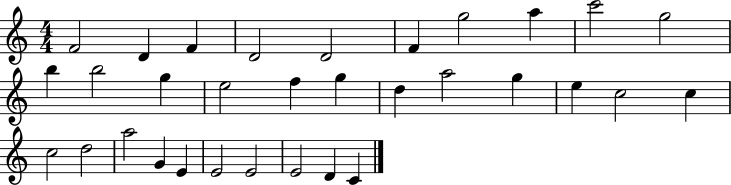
F4/h D4/q F4/q D4/h D4/h F4/q G5/h A5/q C6/h G5/h B5/q B5/h G5/q E5/h F5/q G5/q D5/q A5/h G5/q E5/q C5/h C5/q C5/h D5/h A5/h G4/q E4/q E4/h E4/h E4/h D4/q C4/q